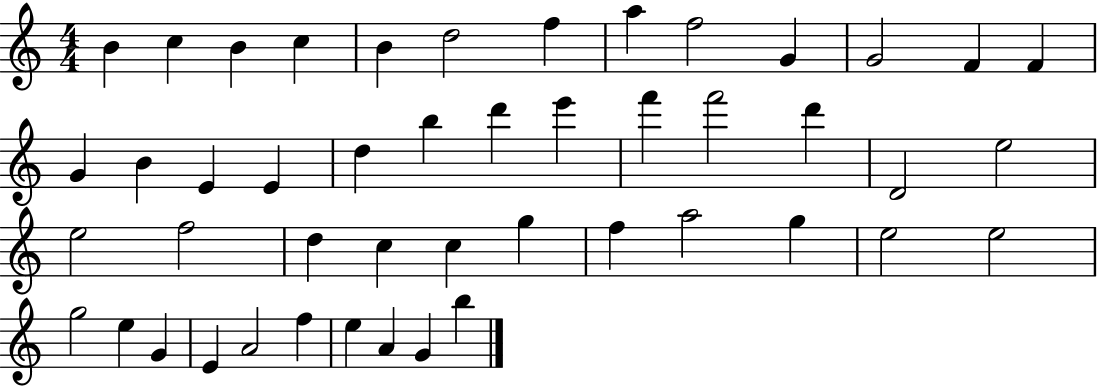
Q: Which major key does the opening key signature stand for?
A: C major